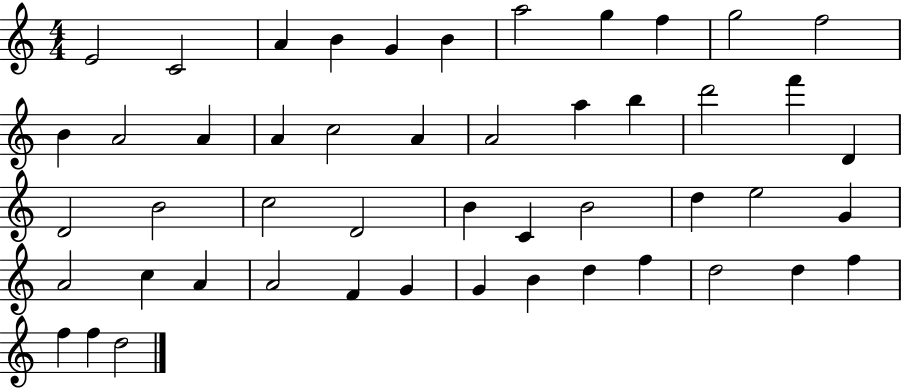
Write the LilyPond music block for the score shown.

{
  \clef treble
  \numericTimeSignature
  \time 4/4
  \key c \major
  e'2 c'2 | a'4 b'4 g'4 b'4 | a''2 g''4 f''4 | g''2 f''2 | \break b'4 a'2 a'4 | a'4 c''2 a'4 | a'2 a''4 b''4 | d'''2 f'''4 d'4 | \break d'2 b'2 | c''2 d'2 | b'4 c'4 b'2 | d''4 e''2 g'4 | \break a'2 c''4 a'4 | a'2 f'4 g'4 | g'4 b'4 d''4 f''4 | d''2 d''4 f''4 | \break f''4 f''4 d''2 | \bar "|."
}